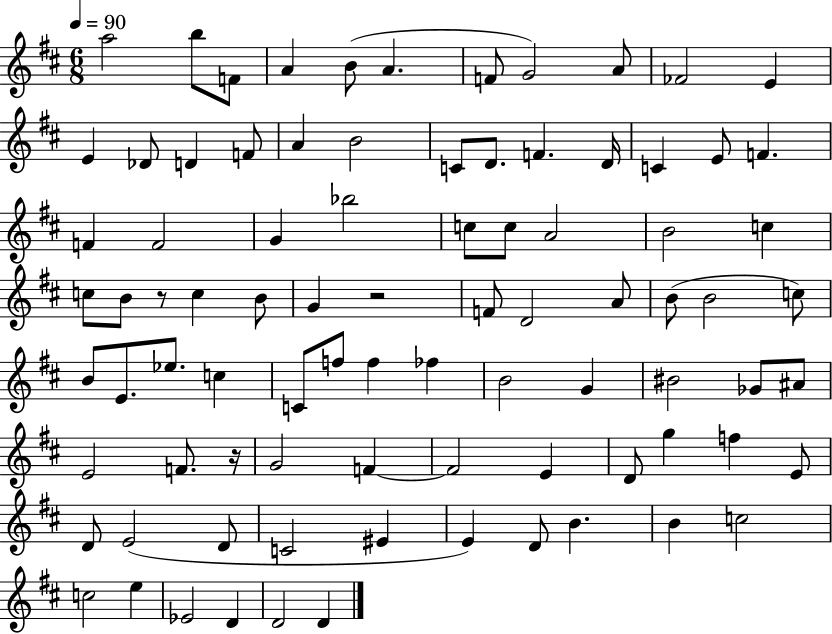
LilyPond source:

{
  \clef treble
  \numericTimeSignature
  \time 6/8
  \key d \major
  \tempo 4 = 90
  a''2 b''8 f'8 | a'4 b'8( a'4. | f'8 g'2) a'8 | fes'2 e'4 | \break e'4 des'8 d'4 f'8 | a'4 b'2 | c'8 d'8. f'4. d'16 | c'4 e'8 f'4. | \break f'4 f'2 | g'4 bes''2 | c''8 c''8 a'2 | b'2 c''4 | \break c''8 b'8 r8 c''4 b'8 | g'4 r2 | f'8 d'2 a'8 | b'8( b'2 c''8) | \break b'8 e'8. ees''8. c''4 | c'8 f''8 f''4 fes''4 | b'2 g'4 | bis'2 ges'8 ais'8 | \break e'2 f'8. r16 | g'2 f'4~ | f'2 e'4 | d'8 g''4 f''4 e'8 | \break d'8 e'2( d'8 | c'2 eis'4 | e'4) d'8 b'4. | b'4 c''2 | \break c''2 e''4 | ees'2 d'4 | d'2 d'4 | \bar "|."
}